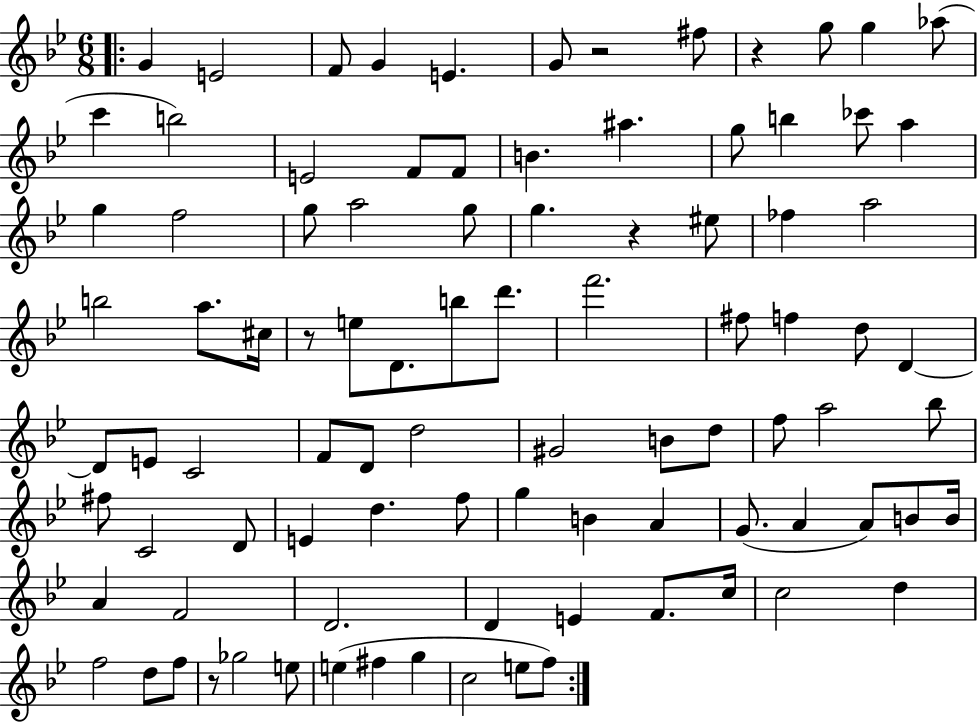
X:1
T:
M:6/8
L:1/8
K:Bb
|: G2 =E4 | F G2 =E3 | G z4 ^f | z2 g g2 (_a |
c'2 =b4) | =E4 F F | =B3 ^a3 | g =b2 _c' a2 |
g2 f4 | g a4 g | g3 z2 ^e | _f2 a4 |
=b4 a3/2 ^c/2 | z =e D3/2 =b d'3/2 | f'6 | ^f =f2 d D2- |
D =E C4 | F D d4 | ^G4 =B d | f a4 b |
^f C4 D | =E2 d3 f | g2 =B2 A2 | (G3/2 A2 A) =B =B/2 |
A2 F4 | D6 | D2 =E2 F3/2 c/2 | c4 d2 |
f4 d f | z _g4 =e | (=e2 ^f2 g2 | c4 =e f) :|